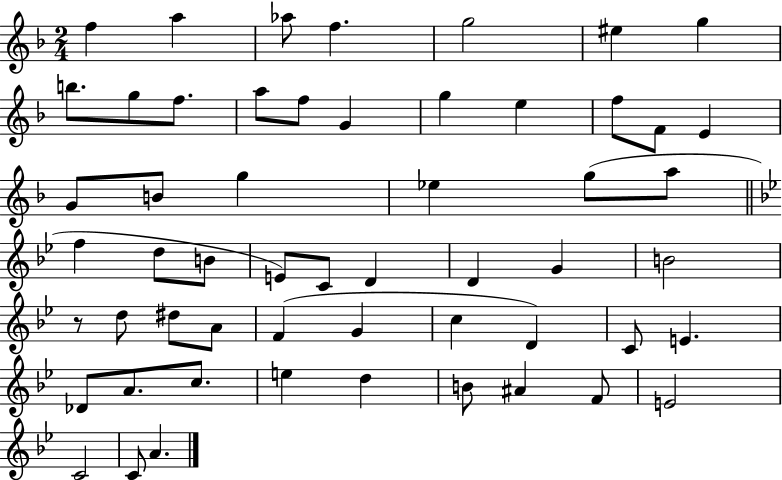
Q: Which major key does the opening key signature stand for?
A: F major